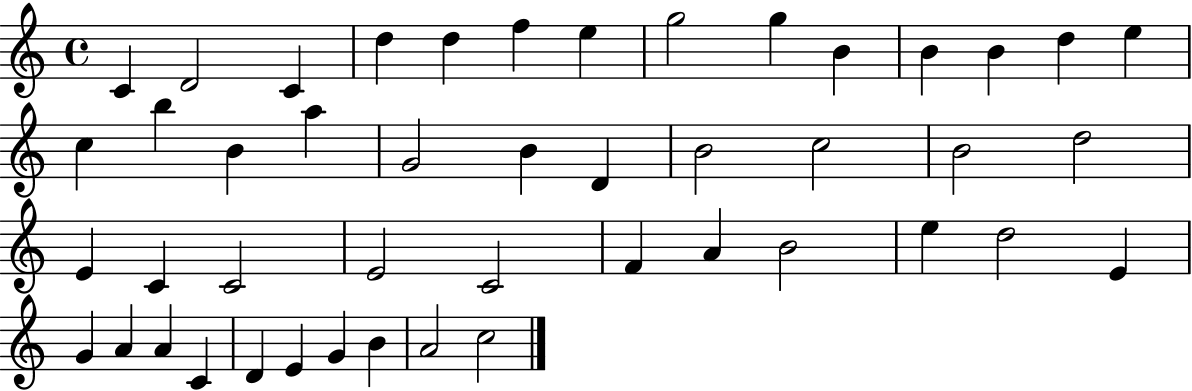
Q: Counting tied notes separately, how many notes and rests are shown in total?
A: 46